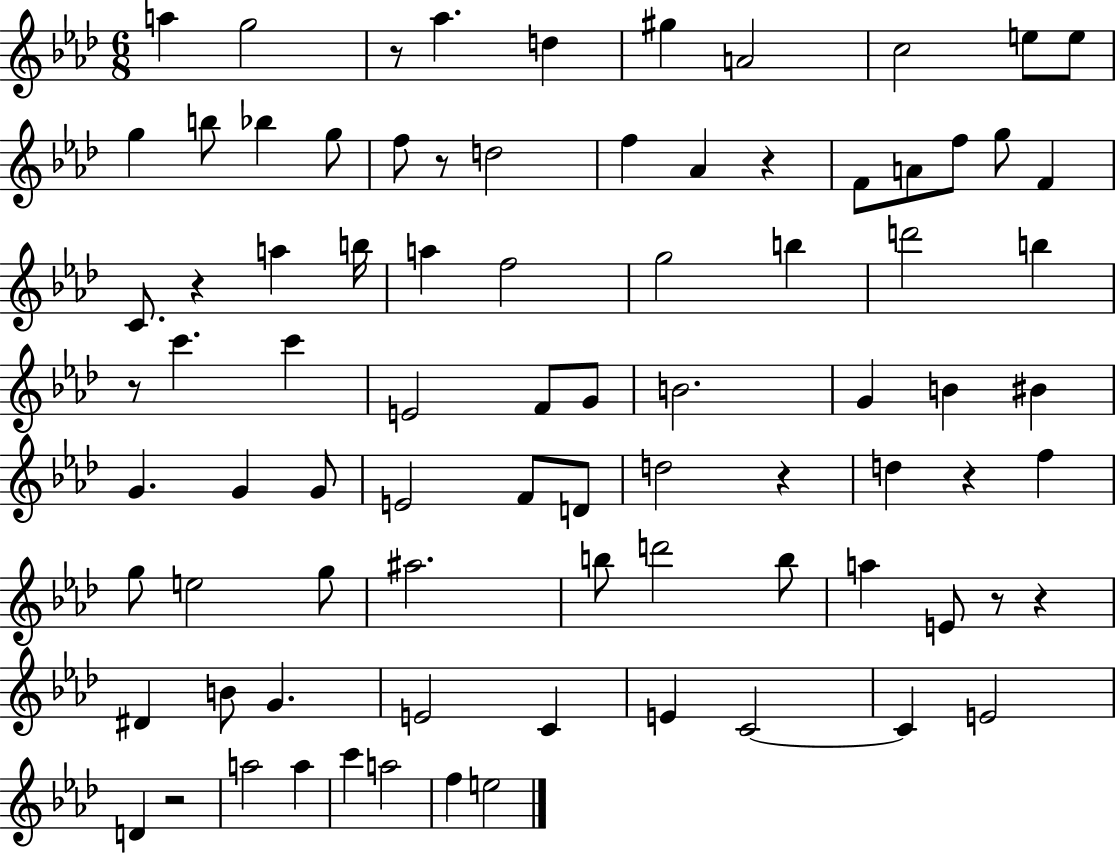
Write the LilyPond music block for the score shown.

{
  \clef treble
  \numericTimeSignature
  \time 6/8
  \key aes \major
  a''4 g''2 | r8 aes''4. d''4 | gis''4 a'2 | c''2 e''8 e''8 | \break g''4 b''8 bes''4 g''8 | f''8 r8 d''2 | f''4 aes'4 r4 | f'8 a'8 f''8 g''8 f'4 | \break c'8. r4 a''4 b''16 | a''4 f''2 | g''2 b''4 | d'''2 b''4 | \break r8 c'''4. c'''4 | e'2 f'8 g'8 | b'2. | g'4 b'4 bis'4 | \break g'4. g'4 g'8 | e'2 f'8 d'8 | d''2 r4 | d''4 r4 f''4 | \break g''8 e''2 g''8 | ais''2. | b''8 d'''2 b''8 | a''4 e'8 r8 r4 | \break dis'4 b'8 g'4. | e'2 c'4 | e'4 c'2~ | c'4 e'2 | \break d'4 r2 | a''2 a''4 | c'''4 a''2 | f''4 e''2 | \break \bar "|."
}